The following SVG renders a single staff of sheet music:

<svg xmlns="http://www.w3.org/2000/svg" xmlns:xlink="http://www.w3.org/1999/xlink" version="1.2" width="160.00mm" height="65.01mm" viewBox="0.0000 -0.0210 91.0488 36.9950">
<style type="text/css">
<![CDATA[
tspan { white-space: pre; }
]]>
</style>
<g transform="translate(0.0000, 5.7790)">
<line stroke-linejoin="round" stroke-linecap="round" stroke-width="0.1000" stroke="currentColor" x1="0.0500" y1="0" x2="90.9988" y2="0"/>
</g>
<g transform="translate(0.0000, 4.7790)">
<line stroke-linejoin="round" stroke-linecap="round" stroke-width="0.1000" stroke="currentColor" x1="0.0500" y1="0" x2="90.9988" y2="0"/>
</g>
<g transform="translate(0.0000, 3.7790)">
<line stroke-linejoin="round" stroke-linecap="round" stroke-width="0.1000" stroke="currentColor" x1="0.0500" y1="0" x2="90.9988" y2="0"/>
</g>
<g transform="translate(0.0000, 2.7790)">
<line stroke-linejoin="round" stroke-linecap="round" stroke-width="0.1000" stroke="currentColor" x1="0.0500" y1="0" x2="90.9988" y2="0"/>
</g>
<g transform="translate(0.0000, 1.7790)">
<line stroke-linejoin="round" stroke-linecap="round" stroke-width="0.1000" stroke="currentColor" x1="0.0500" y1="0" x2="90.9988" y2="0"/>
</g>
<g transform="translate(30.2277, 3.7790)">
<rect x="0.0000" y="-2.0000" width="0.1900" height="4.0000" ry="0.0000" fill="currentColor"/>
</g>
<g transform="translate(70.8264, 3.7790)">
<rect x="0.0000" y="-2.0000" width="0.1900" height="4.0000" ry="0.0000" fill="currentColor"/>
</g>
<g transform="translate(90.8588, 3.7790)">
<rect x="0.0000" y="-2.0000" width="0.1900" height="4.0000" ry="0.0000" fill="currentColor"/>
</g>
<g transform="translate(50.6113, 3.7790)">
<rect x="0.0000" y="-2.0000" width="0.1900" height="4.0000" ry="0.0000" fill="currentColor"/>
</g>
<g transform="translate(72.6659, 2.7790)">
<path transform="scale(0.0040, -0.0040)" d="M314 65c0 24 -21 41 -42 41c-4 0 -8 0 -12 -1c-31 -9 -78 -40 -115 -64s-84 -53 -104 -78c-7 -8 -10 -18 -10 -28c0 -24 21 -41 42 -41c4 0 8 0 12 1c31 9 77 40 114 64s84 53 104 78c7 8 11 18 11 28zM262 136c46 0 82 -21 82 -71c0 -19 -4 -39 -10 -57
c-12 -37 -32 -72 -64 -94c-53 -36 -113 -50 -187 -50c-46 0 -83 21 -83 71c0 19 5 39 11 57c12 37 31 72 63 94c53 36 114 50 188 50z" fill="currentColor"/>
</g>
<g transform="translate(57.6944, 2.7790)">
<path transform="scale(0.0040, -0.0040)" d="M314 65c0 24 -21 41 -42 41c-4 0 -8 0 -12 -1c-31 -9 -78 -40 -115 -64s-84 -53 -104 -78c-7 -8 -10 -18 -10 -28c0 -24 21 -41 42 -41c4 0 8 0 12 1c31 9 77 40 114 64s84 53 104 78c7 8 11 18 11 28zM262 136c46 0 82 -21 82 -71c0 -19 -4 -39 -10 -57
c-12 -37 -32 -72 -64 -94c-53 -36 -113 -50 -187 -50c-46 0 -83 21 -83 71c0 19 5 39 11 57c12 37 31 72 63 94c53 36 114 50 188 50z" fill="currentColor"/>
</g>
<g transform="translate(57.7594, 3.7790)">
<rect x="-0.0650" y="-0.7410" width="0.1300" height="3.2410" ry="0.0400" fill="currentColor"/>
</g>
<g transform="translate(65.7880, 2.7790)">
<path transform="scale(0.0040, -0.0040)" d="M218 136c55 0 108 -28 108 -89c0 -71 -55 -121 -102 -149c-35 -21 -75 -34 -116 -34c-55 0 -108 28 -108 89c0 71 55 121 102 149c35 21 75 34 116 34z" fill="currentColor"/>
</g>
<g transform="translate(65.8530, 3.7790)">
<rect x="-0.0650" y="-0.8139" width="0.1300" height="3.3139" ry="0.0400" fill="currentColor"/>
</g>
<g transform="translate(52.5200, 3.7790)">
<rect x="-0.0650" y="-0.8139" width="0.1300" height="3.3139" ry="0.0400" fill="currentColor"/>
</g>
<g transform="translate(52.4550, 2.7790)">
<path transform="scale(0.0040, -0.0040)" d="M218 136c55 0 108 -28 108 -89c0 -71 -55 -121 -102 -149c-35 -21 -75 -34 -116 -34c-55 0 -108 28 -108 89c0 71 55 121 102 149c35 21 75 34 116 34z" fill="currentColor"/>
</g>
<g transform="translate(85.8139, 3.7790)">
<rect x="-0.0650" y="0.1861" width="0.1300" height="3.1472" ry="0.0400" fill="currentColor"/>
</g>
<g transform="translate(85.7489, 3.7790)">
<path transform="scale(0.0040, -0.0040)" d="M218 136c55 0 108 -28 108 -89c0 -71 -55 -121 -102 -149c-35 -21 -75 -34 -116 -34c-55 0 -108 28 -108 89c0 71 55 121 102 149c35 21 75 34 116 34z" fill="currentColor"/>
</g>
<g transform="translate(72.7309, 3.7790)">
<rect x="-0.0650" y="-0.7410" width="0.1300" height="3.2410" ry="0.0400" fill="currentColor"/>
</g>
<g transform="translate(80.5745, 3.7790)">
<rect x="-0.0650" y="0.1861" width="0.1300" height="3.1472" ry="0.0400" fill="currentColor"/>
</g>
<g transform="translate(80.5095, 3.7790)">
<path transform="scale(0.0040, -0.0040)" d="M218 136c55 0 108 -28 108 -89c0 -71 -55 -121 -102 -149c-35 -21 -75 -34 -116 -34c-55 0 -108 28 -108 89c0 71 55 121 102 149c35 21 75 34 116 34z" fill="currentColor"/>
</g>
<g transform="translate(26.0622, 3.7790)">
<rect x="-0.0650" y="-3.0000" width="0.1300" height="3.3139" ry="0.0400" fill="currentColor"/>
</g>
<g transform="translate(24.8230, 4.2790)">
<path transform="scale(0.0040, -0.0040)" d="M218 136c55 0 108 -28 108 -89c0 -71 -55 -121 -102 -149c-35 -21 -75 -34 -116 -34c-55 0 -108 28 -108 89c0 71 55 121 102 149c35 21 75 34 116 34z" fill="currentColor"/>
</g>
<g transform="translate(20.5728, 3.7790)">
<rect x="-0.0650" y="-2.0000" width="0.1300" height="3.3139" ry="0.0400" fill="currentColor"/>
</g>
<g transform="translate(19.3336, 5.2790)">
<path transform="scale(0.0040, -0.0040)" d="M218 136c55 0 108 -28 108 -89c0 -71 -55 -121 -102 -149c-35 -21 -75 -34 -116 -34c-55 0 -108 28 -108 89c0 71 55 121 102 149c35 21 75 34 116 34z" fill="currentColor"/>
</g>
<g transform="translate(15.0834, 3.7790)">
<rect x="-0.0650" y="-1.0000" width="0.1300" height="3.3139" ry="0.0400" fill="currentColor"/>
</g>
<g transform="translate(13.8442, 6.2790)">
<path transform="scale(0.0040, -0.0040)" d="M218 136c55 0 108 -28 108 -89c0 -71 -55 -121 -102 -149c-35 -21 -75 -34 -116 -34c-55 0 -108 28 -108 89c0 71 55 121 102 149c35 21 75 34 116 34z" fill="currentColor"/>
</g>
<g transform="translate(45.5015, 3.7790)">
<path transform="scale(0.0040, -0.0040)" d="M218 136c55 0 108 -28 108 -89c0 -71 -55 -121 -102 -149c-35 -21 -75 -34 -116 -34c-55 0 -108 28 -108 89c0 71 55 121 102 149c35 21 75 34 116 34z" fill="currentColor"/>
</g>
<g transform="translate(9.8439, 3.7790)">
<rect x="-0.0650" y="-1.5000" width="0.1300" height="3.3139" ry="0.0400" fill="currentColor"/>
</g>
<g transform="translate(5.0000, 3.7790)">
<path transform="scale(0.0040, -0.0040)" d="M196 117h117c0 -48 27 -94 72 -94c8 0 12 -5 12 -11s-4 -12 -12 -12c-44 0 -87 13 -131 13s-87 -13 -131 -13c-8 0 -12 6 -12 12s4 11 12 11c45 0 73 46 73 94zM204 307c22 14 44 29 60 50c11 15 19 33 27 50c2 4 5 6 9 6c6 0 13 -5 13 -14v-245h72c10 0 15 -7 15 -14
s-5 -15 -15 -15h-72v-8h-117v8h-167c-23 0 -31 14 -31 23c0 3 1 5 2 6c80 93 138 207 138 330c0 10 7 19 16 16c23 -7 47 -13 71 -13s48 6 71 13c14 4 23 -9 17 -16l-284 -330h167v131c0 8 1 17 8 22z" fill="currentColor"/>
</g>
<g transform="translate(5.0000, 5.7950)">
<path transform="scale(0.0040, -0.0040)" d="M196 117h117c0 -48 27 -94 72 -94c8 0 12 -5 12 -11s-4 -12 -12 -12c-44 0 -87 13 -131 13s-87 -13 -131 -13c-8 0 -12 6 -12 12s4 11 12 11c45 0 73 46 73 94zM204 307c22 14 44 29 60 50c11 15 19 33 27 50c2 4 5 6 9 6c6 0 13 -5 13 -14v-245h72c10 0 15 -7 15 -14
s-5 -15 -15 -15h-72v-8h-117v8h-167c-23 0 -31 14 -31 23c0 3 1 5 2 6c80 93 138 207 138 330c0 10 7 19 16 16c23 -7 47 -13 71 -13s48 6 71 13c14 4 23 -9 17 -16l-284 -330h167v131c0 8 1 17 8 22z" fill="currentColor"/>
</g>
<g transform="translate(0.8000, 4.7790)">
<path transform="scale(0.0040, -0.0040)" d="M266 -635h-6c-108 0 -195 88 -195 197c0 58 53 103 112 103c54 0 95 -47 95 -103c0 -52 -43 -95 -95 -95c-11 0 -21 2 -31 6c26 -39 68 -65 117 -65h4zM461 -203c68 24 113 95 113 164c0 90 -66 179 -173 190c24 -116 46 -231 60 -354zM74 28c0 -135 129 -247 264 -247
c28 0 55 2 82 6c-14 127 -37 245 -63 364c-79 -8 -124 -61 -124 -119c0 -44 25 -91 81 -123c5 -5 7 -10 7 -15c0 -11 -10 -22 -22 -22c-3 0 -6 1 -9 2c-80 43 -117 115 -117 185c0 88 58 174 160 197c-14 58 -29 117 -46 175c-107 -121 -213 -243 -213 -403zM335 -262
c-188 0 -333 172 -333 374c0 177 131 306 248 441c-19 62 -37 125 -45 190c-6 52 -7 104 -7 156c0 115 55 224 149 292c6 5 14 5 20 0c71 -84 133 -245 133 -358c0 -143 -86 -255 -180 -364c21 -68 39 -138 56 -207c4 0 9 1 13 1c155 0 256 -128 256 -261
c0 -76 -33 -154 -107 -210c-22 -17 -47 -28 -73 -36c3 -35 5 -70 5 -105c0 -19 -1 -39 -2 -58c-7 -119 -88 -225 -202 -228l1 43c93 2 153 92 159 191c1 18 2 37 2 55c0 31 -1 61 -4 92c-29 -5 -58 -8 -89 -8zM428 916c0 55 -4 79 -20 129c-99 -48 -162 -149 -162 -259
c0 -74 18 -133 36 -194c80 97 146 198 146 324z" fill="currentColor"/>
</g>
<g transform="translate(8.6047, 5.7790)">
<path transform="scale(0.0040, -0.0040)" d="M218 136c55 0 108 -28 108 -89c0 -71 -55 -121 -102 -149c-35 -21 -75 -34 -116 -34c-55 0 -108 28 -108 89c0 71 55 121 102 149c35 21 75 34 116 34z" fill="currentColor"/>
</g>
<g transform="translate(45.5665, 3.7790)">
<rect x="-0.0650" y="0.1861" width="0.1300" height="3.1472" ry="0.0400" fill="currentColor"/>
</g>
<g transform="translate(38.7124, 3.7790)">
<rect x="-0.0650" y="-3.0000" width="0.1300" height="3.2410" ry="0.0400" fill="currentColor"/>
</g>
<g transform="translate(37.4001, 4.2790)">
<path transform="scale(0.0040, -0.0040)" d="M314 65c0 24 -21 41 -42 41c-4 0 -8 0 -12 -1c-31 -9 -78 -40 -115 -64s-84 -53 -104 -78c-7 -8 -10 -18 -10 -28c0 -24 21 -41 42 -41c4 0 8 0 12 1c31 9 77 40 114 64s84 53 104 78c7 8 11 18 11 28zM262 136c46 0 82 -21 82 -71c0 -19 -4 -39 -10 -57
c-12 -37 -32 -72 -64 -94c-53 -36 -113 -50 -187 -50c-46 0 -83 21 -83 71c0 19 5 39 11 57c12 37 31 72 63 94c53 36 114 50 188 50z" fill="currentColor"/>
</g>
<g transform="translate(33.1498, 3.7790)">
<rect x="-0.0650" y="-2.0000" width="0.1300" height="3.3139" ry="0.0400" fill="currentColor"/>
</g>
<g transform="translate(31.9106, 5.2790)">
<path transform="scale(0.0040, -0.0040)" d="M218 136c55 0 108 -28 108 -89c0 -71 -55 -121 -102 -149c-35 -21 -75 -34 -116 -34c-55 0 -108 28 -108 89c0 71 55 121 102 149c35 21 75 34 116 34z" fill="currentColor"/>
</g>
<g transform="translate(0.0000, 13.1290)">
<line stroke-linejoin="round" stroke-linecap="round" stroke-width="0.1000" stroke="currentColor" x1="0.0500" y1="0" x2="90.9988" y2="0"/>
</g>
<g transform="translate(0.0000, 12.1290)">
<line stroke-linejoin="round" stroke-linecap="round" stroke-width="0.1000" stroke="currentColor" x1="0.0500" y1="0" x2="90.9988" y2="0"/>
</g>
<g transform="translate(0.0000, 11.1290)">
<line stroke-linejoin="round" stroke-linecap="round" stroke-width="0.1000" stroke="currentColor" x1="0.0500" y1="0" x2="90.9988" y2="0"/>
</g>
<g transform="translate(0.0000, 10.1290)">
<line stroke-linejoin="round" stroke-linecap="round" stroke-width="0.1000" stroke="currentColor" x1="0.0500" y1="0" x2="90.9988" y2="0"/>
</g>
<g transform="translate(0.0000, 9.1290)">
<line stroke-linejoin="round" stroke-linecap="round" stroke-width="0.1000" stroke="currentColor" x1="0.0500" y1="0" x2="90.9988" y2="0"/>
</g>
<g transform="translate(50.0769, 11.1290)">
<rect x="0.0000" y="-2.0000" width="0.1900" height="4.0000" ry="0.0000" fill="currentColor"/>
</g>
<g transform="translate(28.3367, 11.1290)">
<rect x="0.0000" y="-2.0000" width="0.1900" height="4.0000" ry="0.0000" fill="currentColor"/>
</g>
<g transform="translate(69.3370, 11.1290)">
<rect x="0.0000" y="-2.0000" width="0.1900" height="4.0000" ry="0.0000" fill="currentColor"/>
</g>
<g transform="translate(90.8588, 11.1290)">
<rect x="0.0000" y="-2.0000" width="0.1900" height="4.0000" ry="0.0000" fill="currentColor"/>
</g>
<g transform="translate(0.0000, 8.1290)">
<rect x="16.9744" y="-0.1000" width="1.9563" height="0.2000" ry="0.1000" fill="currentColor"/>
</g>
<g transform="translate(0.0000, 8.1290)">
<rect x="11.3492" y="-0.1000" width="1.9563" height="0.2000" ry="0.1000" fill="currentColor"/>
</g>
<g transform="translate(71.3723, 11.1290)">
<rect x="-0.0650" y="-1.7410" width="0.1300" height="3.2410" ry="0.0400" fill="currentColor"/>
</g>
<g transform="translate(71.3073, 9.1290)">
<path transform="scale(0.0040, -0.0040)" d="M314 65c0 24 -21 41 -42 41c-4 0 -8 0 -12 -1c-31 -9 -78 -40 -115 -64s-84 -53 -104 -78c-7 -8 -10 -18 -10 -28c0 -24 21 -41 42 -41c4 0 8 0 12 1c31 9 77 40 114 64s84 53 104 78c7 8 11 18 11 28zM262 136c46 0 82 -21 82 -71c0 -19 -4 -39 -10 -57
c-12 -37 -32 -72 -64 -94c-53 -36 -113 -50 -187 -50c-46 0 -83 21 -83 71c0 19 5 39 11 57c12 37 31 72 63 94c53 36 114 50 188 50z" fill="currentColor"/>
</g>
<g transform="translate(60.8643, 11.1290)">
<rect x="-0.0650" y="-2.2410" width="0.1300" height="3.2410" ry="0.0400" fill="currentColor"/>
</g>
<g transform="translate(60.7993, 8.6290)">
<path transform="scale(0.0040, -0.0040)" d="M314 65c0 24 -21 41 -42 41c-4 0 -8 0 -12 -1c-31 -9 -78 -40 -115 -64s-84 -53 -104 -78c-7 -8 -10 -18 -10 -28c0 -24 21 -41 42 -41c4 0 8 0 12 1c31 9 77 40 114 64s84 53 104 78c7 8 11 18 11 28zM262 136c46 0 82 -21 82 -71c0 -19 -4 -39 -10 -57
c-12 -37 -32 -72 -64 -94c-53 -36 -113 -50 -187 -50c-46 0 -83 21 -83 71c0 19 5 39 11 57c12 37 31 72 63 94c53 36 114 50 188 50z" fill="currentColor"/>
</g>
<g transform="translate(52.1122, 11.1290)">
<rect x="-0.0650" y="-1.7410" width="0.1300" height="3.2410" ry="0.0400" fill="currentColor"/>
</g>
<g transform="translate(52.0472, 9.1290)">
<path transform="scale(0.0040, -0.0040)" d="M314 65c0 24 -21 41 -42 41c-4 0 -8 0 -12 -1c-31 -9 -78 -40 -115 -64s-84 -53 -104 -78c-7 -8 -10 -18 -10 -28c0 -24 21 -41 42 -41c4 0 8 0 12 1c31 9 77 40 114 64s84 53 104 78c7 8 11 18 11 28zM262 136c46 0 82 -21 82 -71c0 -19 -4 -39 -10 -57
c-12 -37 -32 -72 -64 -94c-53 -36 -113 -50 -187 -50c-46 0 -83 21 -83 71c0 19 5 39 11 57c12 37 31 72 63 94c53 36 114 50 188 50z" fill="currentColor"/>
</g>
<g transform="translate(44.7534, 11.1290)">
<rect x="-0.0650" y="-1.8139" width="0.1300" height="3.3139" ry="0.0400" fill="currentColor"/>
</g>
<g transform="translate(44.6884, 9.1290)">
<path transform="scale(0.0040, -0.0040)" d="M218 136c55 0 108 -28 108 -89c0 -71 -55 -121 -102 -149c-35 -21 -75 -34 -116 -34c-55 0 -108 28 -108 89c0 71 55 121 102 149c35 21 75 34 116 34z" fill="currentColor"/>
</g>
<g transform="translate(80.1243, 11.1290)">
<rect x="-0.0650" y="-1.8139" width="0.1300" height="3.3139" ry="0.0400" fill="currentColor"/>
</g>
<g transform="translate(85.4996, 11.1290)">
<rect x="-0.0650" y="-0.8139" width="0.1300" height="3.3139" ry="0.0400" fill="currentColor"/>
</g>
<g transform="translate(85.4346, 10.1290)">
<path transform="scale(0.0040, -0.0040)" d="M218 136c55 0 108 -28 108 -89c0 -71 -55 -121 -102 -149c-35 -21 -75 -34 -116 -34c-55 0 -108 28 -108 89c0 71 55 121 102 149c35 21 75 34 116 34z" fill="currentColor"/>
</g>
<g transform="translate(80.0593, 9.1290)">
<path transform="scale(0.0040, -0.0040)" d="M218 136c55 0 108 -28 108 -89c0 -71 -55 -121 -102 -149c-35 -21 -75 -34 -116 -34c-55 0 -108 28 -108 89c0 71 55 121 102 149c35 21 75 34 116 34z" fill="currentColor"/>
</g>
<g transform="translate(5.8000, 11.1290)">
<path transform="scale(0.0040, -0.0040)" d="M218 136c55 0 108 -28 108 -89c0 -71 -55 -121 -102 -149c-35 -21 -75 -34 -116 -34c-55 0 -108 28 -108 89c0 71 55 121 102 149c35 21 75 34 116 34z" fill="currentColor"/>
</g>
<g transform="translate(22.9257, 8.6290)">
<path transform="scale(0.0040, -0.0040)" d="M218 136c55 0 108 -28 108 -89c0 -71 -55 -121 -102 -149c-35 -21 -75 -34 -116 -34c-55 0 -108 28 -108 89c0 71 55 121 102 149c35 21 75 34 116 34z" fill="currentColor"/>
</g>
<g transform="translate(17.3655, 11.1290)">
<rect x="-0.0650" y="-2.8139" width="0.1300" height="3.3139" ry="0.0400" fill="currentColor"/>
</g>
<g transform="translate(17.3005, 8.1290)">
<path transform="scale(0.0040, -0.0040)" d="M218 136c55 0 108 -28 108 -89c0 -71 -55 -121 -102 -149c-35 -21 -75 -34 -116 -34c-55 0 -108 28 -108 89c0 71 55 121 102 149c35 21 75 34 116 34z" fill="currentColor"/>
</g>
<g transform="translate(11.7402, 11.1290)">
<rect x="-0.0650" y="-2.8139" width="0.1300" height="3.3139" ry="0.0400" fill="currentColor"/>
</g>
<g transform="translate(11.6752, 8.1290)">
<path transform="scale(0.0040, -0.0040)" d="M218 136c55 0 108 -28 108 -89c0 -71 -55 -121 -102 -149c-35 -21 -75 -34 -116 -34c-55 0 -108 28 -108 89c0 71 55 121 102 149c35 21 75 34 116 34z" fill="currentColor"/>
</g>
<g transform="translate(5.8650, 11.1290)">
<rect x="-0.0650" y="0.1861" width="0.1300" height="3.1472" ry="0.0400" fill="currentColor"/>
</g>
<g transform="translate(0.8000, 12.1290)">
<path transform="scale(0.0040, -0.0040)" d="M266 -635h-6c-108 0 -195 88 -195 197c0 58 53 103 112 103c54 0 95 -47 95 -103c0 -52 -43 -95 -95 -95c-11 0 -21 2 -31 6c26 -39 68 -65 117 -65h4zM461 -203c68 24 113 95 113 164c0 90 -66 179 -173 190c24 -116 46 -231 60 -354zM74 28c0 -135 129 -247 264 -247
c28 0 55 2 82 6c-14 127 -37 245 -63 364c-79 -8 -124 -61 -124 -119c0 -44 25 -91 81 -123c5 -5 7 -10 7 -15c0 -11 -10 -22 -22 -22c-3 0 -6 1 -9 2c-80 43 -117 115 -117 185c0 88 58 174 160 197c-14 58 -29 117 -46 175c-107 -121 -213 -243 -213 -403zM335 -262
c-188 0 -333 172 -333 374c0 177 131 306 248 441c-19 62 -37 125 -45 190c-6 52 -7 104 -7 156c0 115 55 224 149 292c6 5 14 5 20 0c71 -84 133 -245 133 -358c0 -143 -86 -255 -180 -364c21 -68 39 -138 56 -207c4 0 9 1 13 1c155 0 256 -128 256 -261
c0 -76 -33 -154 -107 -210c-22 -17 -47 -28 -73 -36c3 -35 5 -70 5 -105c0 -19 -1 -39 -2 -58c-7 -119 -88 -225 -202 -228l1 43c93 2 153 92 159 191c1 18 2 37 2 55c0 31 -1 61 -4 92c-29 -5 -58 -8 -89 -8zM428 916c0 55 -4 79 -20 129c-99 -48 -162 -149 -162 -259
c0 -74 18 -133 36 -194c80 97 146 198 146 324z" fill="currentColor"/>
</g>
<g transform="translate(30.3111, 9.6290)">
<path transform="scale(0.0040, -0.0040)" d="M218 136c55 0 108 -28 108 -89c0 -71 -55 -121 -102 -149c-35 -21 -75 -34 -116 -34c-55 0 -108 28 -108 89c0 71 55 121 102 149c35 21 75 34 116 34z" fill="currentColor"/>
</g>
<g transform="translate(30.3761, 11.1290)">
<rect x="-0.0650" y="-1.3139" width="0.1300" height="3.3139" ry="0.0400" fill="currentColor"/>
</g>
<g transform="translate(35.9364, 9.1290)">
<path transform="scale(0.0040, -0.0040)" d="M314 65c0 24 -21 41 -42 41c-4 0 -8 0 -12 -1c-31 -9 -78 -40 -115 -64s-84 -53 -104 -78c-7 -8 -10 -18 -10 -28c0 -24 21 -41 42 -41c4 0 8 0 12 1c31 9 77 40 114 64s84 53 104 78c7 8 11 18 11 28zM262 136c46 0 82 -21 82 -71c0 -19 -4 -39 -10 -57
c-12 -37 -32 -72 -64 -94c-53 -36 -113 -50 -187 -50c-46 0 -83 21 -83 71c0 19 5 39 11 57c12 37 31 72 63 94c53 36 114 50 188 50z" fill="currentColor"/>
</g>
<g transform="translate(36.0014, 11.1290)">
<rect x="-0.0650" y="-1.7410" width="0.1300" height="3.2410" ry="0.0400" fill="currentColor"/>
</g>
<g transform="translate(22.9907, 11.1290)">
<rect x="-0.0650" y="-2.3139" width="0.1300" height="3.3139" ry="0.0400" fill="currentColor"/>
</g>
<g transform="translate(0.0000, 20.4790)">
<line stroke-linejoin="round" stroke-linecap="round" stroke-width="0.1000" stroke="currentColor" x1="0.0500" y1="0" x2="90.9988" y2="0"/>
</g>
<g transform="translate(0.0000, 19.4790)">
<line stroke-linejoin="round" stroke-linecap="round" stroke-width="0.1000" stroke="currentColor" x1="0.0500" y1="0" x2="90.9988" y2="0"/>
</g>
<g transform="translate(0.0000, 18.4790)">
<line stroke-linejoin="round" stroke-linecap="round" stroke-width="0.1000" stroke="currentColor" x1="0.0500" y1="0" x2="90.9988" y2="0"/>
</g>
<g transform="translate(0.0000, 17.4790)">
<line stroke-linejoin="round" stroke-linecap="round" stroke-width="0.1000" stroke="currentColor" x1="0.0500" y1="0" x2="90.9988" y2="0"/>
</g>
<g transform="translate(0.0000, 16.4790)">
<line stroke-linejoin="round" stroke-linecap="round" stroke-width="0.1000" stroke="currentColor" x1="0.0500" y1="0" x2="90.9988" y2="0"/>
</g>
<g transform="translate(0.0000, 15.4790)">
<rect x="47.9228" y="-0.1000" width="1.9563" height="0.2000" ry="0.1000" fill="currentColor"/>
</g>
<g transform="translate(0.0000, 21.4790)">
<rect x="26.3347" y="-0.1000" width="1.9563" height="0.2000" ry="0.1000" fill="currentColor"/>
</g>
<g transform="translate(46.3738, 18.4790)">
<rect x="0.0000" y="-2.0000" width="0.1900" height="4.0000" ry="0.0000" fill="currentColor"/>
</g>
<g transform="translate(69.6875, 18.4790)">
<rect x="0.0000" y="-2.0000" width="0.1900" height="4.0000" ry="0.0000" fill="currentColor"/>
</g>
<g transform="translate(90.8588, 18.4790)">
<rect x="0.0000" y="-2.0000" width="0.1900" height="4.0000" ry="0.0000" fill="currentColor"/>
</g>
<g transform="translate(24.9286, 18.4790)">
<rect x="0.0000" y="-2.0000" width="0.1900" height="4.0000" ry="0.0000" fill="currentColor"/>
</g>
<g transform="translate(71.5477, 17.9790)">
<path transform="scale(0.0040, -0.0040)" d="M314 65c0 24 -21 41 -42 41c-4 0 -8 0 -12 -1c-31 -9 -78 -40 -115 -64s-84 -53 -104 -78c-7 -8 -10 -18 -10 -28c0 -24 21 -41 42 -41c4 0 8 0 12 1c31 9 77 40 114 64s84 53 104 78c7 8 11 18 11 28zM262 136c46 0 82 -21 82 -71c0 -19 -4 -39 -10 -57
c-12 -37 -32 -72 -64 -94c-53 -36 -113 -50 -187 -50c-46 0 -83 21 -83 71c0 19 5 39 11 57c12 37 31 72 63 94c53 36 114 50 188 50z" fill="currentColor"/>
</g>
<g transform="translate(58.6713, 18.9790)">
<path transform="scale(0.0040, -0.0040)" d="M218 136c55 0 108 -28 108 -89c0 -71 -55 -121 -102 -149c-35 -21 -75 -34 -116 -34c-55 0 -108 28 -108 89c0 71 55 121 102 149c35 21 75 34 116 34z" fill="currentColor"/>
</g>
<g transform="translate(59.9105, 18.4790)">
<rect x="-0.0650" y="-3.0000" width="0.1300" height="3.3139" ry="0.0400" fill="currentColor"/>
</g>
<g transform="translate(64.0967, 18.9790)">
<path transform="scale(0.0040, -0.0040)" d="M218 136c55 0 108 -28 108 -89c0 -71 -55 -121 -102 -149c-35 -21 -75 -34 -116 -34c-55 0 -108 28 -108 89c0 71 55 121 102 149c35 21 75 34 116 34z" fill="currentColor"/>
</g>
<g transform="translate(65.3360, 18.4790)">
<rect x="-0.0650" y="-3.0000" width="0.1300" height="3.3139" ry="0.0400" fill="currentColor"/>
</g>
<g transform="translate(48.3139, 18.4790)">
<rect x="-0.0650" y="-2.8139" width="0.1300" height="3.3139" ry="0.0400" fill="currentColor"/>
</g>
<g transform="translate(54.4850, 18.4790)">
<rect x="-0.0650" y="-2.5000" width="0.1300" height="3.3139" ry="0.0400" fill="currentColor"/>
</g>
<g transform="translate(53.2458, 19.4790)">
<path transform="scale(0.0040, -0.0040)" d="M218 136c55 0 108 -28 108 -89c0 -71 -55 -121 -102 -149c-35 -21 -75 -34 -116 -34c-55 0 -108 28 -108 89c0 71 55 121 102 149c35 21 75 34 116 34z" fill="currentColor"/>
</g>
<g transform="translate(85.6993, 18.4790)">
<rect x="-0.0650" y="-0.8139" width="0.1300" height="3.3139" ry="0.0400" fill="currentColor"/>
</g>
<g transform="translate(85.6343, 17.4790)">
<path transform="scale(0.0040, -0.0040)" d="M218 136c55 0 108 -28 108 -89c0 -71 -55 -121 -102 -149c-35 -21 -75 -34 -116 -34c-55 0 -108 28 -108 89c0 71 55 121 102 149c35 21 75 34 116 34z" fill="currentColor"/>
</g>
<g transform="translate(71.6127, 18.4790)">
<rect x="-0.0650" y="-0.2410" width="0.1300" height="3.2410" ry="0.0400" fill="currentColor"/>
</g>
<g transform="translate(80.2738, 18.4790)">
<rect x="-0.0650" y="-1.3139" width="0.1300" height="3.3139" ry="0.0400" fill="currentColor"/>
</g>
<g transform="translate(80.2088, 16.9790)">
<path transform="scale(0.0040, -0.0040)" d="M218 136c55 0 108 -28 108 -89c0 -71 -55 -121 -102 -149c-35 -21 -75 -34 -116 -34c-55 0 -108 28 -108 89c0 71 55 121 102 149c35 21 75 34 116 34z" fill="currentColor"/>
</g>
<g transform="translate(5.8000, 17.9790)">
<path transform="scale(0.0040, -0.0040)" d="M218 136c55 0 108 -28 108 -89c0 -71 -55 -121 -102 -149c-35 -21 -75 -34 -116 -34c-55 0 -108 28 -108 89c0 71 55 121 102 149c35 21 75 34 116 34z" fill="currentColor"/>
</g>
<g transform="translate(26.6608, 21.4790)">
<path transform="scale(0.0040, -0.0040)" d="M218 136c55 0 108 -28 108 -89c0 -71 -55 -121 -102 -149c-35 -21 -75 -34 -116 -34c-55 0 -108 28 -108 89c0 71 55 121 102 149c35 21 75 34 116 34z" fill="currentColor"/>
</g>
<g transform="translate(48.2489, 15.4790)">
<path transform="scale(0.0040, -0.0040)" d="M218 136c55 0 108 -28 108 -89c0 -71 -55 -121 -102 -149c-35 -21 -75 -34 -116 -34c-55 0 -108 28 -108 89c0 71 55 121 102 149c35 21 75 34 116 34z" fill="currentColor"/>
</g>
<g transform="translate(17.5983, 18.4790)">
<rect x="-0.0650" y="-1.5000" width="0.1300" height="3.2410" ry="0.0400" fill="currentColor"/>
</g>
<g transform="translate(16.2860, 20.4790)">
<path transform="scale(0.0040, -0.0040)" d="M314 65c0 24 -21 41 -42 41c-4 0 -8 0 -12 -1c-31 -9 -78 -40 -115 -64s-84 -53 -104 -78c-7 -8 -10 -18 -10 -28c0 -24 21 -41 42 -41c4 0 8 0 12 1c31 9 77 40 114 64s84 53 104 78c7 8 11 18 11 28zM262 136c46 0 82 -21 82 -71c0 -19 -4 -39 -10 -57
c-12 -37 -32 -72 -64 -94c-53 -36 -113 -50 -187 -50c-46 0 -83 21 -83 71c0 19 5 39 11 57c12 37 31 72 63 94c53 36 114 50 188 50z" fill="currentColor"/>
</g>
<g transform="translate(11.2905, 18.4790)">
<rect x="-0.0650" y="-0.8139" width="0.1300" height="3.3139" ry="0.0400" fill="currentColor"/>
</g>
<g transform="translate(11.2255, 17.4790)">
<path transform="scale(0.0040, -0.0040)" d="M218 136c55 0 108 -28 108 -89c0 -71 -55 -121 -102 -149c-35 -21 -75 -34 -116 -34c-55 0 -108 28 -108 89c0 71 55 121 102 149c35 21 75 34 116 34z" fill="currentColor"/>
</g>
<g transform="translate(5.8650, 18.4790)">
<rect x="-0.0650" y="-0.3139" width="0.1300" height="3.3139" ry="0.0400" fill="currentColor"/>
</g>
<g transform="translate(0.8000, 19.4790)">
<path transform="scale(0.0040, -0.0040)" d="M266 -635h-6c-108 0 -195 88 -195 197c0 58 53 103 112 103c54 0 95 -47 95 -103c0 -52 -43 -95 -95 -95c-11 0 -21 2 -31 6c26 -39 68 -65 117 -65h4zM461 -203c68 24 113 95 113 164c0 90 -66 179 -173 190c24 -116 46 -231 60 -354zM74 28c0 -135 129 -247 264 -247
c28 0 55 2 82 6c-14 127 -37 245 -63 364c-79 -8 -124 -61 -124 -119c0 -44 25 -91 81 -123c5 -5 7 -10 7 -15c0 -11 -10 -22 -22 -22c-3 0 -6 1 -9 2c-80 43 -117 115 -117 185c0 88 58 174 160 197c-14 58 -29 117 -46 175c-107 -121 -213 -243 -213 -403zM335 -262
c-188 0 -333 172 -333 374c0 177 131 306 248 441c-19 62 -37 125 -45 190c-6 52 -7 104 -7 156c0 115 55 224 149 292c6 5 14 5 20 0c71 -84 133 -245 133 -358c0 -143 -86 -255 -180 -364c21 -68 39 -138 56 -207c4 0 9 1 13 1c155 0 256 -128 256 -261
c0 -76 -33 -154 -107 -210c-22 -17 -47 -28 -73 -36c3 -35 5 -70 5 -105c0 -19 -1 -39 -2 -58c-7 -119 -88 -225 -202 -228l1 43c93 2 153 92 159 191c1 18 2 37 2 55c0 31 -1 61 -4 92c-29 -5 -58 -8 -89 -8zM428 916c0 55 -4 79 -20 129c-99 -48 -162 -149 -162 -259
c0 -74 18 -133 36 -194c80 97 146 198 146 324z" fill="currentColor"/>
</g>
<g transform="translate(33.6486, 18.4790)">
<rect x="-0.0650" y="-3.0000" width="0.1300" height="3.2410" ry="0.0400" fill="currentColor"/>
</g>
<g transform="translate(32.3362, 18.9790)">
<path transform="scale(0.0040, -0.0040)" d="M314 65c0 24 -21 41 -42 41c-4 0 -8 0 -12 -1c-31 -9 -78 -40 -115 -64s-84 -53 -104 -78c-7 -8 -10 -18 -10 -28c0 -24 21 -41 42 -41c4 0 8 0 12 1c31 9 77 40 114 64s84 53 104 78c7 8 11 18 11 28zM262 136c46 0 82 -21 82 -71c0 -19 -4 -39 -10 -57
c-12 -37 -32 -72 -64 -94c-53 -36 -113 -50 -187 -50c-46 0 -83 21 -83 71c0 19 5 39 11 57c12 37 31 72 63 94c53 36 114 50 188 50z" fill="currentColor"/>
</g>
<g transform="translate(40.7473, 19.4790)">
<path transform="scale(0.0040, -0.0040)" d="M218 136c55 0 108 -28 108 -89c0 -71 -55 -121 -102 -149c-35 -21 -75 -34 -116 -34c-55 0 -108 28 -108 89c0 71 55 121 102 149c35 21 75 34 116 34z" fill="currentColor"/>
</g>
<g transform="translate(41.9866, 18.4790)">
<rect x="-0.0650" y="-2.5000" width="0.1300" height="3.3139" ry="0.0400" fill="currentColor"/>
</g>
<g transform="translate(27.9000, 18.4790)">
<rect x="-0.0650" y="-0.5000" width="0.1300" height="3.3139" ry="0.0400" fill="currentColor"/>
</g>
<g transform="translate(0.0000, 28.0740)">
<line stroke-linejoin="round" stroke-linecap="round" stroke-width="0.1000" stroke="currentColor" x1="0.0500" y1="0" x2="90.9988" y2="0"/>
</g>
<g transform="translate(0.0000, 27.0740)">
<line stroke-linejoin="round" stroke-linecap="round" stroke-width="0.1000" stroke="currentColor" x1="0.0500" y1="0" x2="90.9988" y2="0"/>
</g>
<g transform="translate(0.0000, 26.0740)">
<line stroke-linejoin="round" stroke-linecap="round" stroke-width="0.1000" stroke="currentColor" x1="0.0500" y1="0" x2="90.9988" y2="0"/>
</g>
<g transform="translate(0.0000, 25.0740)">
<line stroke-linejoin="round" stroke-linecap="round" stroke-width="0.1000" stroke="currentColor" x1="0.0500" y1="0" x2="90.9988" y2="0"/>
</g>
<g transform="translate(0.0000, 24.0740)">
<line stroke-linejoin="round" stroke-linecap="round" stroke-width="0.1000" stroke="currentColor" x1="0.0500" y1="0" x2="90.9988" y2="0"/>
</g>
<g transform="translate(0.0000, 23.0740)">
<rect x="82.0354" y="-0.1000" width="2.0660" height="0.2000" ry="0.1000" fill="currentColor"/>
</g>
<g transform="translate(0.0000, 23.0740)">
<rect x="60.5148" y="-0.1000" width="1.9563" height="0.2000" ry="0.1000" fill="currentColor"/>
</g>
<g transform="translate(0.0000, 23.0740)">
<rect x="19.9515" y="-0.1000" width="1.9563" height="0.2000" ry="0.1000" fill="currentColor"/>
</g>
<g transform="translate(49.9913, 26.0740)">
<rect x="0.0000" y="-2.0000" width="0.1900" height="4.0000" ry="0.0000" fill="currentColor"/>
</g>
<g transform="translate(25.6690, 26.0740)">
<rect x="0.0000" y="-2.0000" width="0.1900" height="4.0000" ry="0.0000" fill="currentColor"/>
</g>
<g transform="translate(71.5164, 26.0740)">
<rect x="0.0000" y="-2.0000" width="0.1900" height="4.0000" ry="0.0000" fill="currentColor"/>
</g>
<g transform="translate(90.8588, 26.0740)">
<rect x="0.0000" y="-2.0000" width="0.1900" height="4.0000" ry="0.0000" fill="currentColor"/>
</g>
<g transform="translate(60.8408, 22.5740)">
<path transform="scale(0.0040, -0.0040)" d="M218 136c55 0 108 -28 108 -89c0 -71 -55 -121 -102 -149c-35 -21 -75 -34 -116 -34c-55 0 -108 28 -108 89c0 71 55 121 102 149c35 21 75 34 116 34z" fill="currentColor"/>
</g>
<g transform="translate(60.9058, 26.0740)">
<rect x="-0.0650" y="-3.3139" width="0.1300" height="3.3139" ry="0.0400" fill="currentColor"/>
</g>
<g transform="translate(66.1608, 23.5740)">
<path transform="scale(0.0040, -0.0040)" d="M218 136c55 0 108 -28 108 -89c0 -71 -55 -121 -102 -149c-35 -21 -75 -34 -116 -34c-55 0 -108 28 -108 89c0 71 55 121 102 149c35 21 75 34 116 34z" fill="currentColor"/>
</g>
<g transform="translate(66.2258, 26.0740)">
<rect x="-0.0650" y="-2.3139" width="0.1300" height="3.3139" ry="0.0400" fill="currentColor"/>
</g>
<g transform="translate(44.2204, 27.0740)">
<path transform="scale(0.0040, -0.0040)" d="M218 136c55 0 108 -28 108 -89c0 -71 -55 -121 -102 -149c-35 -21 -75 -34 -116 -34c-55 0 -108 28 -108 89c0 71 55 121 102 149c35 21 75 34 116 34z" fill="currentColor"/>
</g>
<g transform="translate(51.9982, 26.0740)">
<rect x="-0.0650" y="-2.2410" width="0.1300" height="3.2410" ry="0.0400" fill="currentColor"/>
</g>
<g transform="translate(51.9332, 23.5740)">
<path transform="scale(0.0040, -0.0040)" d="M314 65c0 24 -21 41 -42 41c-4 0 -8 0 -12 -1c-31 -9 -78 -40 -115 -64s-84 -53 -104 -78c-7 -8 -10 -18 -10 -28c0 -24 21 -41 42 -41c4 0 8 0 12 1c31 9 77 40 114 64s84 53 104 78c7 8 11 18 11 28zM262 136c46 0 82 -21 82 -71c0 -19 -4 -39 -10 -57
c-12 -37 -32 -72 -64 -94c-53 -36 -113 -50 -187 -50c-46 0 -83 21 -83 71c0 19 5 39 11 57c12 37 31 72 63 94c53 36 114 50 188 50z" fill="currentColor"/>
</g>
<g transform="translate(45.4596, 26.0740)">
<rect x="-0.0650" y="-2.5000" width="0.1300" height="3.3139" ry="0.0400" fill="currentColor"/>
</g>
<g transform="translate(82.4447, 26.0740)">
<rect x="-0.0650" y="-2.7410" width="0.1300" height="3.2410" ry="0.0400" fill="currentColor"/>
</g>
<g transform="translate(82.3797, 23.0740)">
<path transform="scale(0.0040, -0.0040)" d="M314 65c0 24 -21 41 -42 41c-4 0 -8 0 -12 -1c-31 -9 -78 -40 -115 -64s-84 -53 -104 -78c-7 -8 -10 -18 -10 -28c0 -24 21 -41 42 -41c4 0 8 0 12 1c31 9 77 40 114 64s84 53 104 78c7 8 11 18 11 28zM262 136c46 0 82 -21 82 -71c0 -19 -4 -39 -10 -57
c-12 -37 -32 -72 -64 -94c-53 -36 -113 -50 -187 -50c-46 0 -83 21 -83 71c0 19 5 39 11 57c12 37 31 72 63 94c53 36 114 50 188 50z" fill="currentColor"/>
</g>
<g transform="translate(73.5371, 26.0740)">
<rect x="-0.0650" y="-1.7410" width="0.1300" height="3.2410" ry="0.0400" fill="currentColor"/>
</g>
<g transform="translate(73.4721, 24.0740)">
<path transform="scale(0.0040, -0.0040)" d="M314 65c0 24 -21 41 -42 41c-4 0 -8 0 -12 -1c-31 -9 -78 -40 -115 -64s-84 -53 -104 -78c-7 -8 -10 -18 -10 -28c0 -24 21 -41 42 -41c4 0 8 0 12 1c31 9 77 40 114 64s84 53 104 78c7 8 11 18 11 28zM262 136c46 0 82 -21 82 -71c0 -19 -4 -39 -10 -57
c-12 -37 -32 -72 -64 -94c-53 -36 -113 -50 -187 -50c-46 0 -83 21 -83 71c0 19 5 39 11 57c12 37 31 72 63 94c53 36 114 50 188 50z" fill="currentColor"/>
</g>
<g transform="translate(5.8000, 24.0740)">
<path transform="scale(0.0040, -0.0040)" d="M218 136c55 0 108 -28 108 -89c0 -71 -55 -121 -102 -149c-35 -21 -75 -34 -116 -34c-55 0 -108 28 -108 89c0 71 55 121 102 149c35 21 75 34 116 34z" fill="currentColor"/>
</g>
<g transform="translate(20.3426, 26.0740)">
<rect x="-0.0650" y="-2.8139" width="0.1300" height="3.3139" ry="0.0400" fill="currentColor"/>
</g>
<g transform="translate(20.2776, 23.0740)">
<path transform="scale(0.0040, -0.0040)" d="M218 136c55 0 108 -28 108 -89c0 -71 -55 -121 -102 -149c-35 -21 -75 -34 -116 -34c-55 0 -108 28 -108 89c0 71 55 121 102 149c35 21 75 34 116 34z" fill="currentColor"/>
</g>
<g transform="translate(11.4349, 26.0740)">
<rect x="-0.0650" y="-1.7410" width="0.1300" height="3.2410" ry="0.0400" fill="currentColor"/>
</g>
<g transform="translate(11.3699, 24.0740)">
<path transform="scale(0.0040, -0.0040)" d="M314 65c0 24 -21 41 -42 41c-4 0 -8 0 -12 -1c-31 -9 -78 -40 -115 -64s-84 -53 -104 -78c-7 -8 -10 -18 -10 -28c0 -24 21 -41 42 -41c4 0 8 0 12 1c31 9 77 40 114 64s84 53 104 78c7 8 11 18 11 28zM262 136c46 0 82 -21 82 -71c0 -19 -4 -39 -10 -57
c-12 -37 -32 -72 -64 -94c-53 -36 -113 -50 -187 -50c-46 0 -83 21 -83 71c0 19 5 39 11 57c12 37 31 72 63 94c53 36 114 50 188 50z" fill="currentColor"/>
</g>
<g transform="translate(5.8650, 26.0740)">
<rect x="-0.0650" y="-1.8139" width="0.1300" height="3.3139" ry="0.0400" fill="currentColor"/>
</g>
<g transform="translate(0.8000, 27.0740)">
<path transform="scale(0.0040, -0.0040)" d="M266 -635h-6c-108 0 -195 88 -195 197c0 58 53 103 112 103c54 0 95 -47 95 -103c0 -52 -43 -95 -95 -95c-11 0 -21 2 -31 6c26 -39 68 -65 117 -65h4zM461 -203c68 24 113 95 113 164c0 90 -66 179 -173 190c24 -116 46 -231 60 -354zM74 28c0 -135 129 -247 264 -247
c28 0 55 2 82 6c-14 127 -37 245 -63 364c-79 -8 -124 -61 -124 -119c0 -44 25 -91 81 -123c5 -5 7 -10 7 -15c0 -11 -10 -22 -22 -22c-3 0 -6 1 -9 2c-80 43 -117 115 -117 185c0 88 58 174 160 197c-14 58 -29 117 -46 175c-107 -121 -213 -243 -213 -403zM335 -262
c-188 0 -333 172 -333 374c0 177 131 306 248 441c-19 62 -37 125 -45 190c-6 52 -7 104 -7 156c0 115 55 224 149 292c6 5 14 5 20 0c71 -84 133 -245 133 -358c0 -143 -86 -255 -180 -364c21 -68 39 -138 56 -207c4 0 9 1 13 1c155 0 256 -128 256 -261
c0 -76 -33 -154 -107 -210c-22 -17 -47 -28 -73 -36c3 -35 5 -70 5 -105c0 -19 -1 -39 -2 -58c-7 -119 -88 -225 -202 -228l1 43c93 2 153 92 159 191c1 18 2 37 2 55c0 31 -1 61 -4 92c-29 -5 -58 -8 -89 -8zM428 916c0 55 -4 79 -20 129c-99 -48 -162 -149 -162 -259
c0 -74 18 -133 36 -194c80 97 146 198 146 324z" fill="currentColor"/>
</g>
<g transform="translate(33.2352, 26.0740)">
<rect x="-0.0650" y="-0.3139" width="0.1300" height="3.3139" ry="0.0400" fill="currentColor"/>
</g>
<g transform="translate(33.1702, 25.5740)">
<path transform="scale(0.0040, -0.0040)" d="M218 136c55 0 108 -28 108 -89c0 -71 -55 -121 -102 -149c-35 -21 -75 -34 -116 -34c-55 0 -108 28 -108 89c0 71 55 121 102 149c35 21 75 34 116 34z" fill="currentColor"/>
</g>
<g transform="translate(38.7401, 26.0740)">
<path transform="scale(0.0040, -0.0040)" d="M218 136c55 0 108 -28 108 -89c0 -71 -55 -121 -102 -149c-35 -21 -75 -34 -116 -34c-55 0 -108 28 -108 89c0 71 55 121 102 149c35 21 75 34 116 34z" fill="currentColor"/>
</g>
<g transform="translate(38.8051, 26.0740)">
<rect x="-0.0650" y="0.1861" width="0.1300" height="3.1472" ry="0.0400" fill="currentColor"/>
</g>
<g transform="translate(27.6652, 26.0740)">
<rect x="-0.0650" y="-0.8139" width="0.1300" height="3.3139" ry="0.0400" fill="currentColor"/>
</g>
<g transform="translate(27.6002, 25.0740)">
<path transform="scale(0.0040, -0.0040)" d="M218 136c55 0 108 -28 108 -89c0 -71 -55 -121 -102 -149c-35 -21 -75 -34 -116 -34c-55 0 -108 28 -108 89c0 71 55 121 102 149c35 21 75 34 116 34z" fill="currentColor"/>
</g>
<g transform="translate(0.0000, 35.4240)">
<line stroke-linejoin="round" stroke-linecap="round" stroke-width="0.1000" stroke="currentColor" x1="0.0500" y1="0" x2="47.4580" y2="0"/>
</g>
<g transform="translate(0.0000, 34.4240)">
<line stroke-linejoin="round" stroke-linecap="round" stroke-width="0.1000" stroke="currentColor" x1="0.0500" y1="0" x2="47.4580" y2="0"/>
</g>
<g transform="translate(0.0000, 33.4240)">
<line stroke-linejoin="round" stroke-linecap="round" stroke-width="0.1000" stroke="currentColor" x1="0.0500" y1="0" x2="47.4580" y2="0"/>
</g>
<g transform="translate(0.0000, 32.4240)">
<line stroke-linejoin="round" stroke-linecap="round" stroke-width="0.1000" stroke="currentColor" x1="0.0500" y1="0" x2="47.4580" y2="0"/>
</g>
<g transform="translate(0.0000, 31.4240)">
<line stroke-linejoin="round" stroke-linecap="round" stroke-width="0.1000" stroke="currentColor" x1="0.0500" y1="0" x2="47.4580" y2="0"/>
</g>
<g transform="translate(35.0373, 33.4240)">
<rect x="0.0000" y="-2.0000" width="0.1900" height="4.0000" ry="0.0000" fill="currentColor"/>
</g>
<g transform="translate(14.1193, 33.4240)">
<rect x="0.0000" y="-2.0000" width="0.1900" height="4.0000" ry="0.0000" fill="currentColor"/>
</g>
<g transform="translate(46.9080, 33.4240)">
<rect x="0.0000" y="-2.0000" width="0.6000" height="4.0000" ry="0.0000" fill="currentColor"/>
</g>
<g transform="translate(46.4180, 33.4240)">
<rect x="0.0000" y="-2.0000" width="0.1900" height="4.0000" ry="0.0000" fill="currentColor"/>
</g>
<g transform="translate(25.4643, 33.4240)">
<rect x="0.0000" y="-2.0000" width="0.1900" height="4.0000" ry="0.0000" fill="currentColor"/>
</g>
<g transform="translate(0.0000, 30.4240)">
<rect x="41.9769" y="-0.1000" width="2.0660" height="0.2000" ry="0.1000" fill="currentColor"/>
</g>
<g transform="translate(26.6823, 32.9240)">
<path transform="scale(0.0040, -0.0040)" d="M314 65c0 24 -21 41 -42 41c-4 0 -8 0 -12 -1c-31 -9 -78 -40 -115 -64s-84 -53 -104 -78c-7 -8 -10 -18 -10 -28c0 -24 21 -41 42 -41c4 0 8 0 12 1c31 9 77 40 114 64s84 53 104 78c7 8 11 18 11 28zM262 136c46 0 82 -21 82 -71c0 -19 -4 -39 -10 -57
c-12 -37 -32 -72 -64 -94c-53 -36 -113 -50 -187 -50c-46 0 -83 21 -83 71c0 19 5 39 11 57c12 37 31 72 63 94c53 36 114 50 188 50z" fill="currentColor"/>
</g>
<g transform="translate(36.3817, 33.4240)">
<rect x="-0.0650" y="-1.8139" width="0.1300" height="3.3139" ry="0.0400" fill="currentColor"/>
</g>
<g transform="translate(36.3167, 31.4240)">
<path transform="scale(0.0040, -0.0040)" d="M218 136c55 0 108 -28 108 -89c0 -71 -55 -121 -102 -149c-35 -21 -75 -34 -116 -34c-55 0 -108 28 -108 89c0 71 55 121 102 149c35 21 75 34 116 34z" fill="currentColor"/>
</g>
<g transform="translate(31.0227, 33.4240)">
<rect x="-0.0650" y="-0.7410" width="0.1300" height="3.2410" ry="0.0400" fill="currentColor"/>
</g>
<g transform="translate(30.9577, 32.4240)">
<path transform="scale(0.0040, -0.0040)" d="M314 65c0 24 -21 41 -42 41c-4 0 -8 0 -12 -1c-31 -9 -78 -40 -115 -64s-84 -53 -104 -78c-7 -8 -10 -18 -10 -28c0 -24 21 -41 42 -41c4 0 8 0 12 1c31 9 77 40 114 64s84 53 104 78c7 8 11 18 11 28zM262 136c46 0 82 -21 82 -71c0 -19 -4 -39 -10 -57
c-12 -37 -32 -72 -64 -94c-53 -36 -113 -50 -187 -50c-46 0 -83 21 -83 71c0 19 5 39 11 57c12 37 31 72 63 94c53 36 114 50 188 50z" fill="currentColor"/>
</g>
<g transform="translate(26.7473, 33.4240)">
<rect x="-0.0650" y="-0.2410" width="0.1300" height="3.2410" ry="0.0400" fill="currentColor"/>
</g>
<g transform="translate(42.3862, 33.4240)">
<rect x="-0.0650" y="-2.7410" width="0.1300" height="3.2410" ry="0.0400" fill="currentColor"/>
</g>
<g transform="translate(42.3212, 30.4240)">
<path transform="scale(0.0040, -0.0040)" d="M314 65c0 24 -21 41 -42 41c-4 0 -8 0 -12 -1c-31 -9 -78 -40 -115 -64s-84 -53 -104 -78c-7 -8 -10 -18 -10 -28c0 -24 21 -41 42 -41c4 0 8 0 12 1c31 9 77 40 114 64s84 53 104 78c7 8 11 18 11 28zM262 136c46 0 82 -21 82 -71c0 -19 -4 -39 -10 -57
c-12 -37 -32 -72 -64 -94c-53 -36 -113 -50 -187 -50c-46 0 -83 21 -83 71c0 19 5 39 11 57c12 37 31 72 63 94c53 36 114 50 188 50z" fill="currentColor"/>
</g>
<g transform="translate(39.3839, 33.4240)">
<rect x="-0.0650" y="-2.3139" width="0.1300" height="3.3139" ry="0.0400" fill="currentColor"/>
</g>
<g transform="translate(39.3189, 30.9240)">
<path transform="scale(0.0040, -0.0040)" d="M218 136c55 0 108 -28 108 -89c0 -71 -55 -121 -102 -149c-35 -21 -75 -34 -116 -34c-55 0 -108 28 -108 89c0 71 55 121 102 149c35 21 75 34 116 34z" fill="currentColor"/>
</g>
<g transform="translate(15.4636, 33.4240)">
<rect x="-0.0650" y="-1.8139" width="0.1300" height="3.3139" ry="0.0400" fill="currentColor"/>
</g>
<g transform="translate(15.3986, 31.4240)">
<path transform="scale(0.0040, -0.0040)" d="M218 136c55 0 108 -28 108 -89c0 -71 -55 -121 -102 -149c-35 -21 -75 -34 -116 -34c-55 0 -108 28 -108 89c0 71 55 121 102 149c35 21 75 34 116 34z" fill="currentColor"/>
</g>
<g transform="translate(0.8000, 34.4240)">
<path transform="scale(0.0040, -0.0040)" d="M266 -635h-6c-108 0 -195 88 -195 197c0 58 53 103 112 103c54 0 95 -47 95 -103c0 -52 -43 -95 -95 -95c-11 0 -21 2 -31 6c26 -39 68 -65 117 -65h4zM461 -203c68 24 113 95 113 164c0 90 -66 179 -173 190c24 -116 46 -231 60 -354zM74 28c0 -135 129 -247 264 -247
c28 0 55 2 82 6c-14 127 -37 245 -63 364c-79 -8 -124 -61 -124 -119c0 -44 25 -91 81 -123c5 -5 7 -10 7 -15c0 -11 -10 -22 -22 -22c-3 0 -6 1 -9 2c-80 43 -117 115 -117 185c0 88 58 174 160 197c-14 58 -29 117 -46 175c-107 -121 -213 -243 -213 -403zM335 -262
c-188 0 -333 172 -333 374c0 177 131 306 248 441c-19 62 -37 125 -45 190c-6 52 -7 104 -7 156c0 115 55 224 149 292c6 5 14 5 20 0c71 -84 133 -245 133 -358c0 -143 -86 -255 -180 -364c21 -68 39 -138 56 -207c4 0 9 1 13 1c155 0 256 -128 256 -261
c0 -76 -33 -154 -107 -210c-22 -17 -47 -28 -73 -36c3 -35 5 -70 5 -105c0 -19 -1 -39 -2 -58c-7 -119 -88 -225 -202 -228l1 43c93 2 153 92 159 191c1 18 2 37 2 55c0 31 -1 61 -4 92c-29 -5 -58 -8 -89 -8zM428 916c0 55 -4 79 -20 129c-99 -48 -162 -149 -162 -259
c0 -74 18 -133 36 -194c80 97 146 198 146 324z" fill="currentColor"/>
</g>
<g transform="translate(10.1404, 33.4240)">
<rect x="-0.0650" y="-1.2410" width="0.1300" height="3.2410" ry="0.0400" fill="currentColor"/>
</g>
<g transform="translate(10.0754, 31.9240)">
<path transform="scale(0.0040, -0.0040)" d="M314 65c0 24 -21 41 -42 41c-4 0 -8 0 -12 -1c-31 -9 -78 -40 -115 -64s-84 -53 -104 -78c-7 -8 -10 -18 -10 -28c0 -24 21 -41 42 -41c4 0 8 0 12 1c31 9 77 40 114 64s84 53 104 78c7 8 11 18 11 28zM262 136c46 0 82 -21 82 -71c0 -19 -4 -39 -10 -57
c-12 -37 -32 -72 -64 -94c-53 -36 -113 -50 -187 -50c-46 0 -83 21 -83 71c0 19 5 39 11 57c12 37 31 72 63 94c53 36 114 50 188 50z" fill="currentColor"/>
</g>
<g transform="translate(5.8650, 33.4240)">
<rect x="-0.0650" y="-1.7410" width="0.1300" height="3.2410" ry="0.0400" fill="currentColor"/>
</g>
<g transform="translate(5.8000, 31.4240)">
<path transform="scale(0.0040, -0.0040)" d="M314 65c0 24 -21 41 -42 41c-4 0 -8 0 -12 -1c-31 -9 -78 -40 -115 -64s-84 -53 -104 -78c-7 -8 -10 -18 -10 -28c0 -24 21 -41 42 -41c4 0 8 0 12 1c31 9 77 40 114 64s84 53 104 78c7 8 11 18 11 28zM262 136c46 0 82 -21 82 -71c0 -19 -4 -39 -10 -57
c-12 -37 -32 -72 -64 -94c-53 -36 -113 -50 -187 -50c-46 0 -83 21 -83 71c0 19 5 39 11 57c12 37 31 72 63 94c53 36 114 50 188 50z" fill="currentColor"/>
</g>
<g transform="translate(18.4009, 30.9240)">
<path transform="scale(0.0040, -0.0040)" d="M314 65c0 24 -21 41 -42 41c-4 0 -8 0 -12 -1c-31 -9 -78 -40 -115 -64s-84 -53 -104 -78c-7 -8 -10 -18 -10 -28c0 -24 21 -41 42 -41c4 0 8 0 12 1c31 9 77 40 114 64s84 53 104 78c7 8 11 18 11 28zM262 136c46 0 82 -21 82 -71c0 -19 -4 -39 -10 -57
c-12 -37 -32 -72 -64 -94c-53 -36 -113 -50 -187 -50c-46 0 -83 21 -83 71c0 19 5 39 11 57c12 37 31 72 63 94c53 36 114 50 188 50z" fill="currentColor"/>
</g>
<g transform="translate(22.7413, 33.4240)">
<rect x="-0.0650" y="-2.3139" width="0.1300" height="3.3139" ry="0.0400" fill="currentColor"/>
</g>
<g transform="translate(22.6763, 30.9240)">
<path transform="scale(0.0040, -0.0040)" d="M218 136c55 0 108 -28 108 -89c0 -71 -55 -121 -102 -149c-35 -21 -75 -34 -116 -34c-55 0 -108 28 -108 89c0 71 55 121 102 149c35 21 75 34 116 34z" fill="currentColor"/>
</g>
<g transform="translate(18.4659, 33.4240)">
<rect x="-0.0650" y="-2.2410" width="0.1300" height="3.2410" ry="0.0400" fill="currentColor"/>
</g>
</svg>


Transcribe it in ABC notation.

X:1
T:
M:4/4
L:1/8
K:C
E2 D2 F2 A2 | F2 A4 B2 | d2 d4 d2 | d4 B2 B2 |
B2 a2 a2 g2 | e2 f4 f2 | f4 g4 | f4 f2 d2 |
c2 d2 E4 | C2 A4 G2 | a2 G2 A2 A2 | c4 e2 d2 |
f2 f4 a2 | d2 c2 B2 G2 | g4 b2 g2 | f4 a4 |
f4 e4 | f2 g4 g2 | c4 d4 | f2 g2 a4 |]